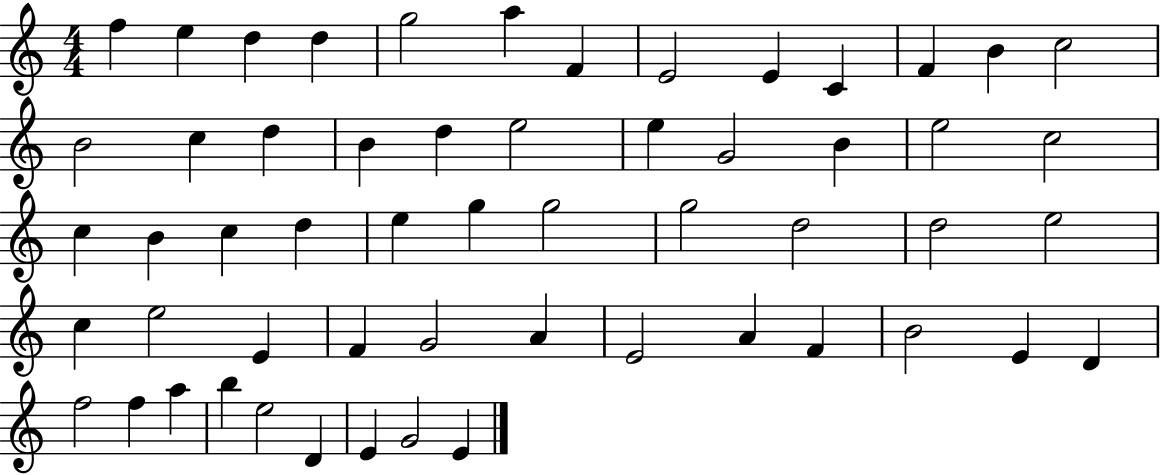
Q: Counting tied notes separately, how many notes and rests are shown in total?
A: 56